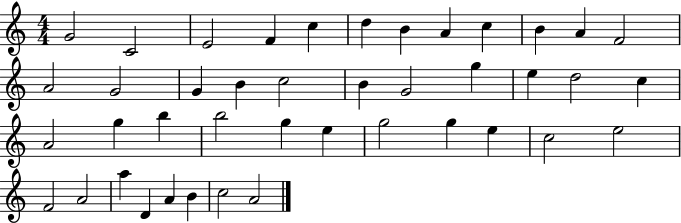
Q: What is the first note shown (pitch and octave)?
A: G4